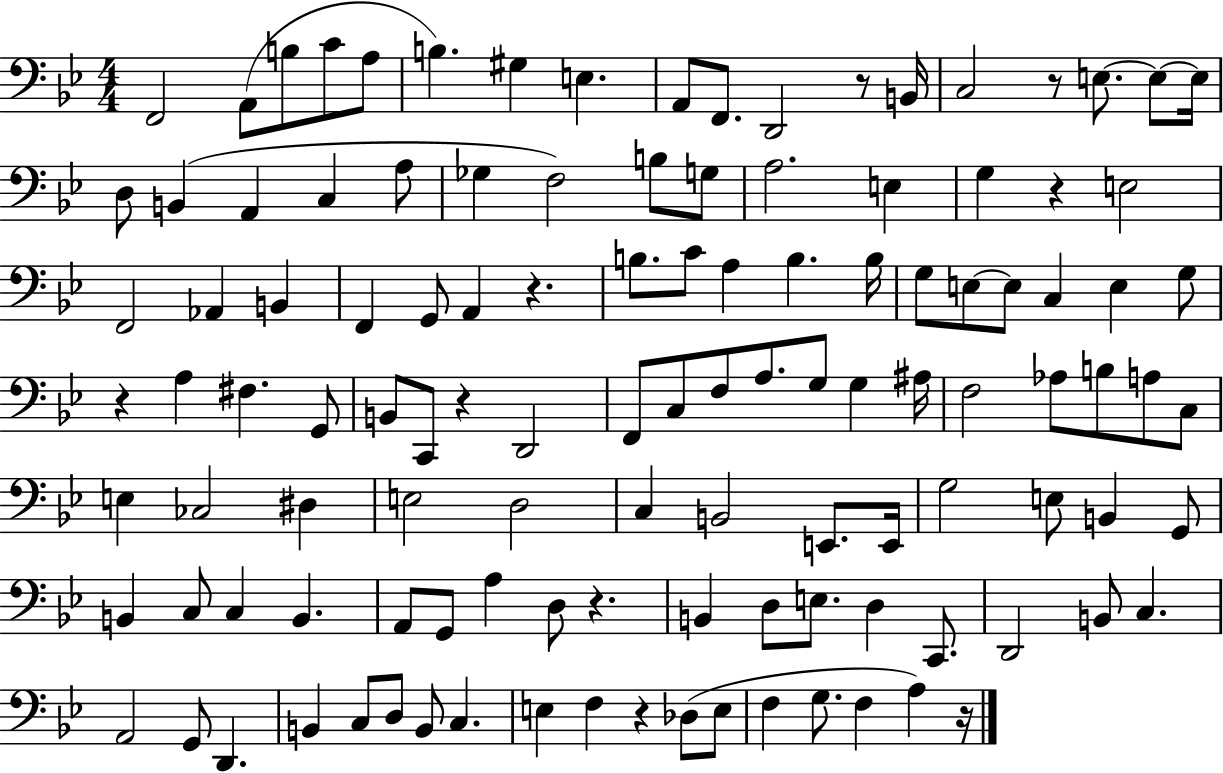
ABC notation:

X:1
T:
M:4/4
L:1/8
K:Bb clef=bass
F,,4 (A,, =B, C A, | =B,3) ^G,2 =E,3 | A,, F,,3/2 D,,4 z =B,,/2 | C,4 z =E,3/2- =E,- =E,/2 |
D, (=B,,2 A,,2 C,2 A, | _G,2 F,4) =B, =G, | A,6 =E,2 | G,2 z2 =E,4 |
F,,4 _A,,2 =B,,2 | F,,2 G,, A,,2 z3 | =B,3/2 C A,2 =B,3 =B,/2 | G, =E,- =E, C,2 =E,2 G, |
z2 A,2 ^F,3 G,, | =B,, C,, z2 D,,4 | F,, C, F, A,3/2 G, G,2 ^A,/2 | F,4 _A, =B, =A, C, |
=E,2 _C,4 ^D,2 | =E,4 D,4 | C,2 =B,,4 =E,,3/2 =E,,/2 | G,4 =E, =B,,2 G,, |
=B,,2 C, C,2 =B,,3 | A,, G,, A,2 D, z3 | =B,,2 D, =E,3/2 D,2 C,,3/2 | D,,4 =B,, C,3 |
A,,4 G,, D,,3 | =B,,2 C, D, =B,, C,3 | =E,2 F,2 z2 (_D, =E, | F,2 G,3/2 F,2 A,2) z/2 |]